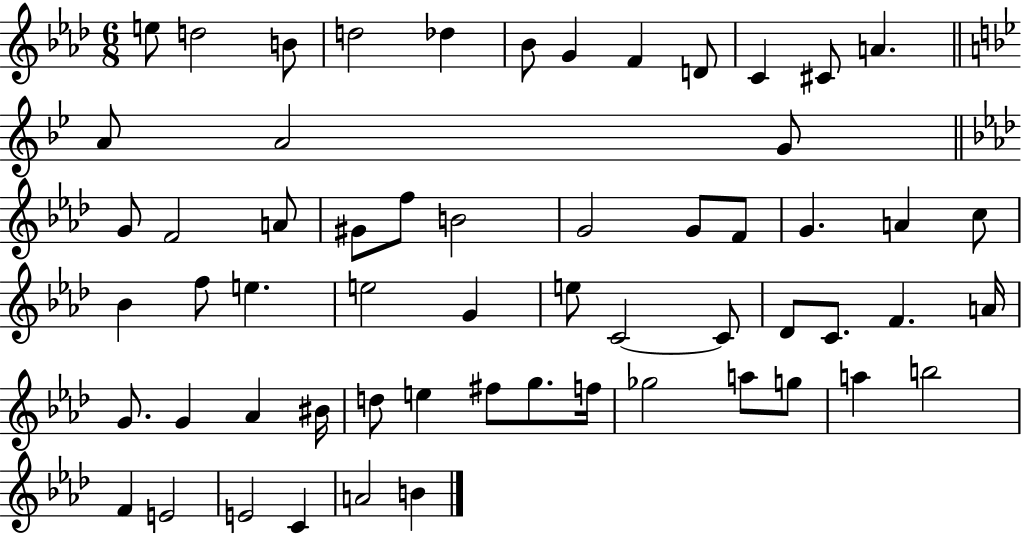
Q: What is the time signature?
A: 6/8